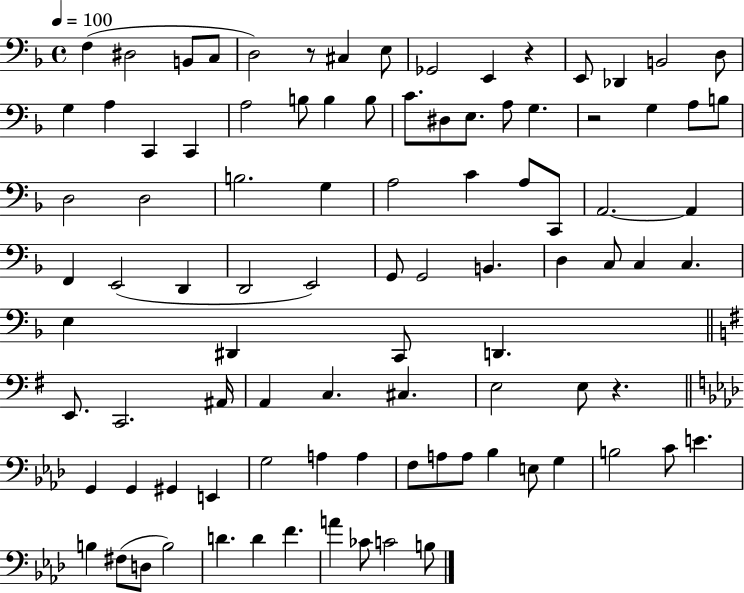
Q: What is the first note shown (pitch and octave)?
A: F3